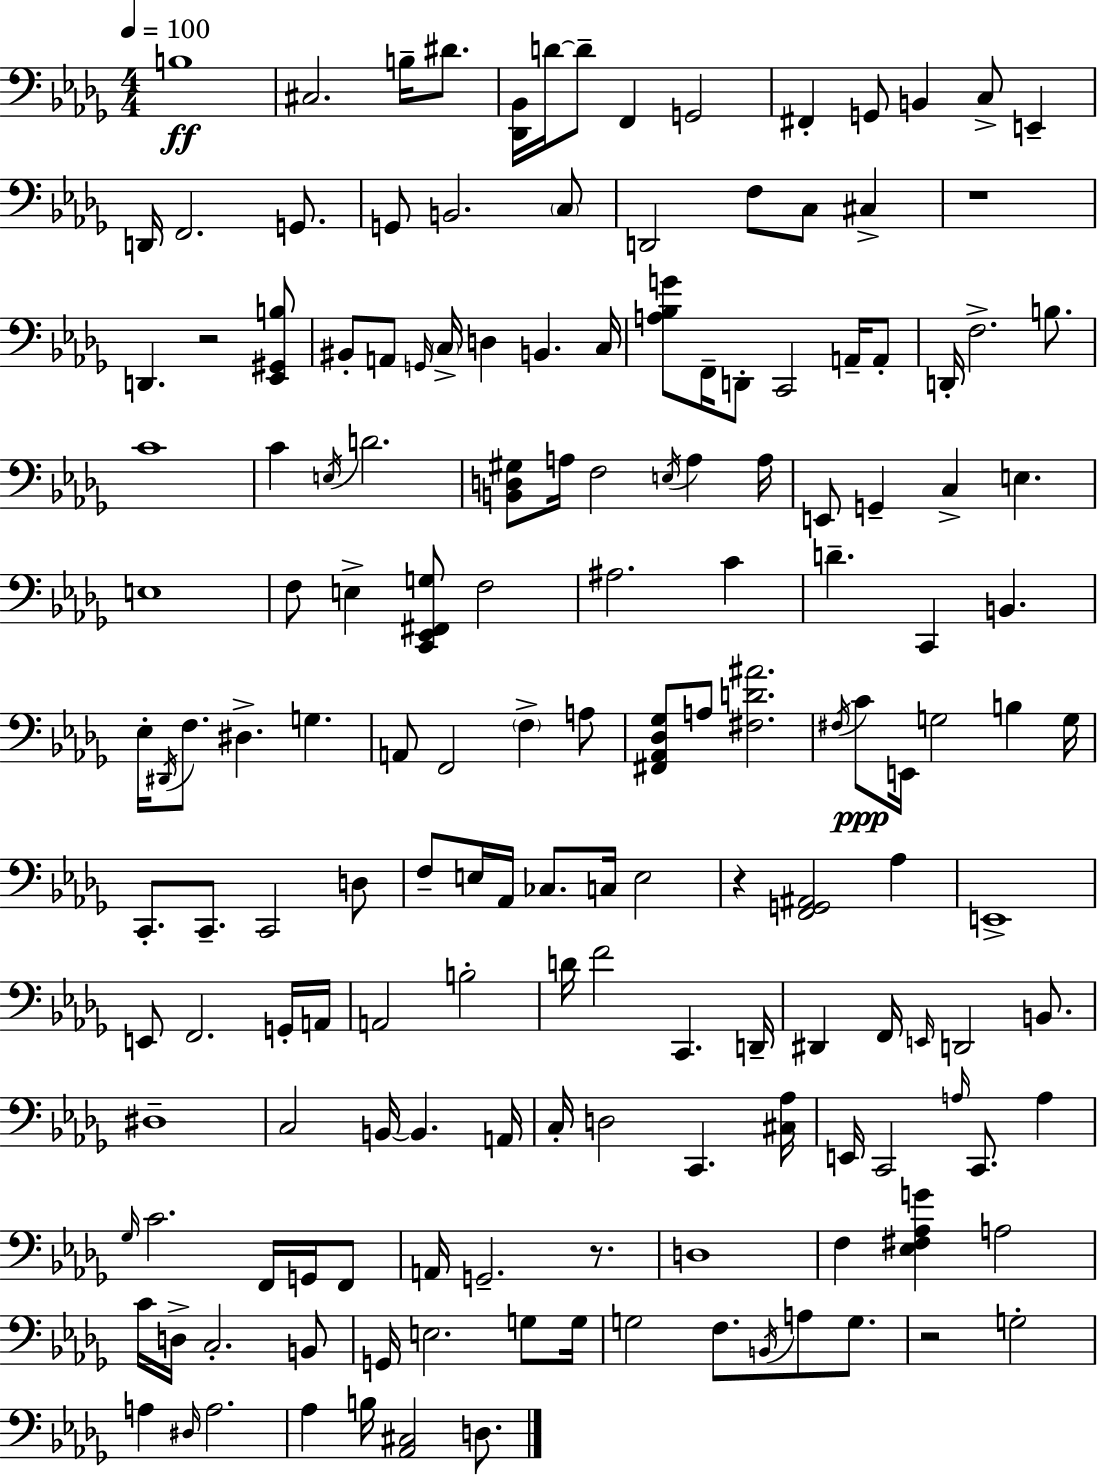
B3/w C#3/h. B3/s D#4/e. [Db2,Bb2]/s D4/s D4/e F2/q G2/h F#2/q G2/e B2/q C3/e E2/q D2/s F2/h. G2/e. G2/e B2/h. C3/e D2/h F3/e C3/e C#3/q R/w D2/q. R/h [Eb2,G#2,B3]/e B#2/e A2/e {G2/s} C3/s D3/q B2/q. C3/s [A3,Bb3,G4]/e F2/s D2/e C2/h A2/s A2/e D2/s F3/h. B3/e. C4/w C4/q {E3/s} D4/h. [B2,D3,G#3]/e A3/s F3/h {E3/s} A3/q A3/s E2/e G2/q C3/q E3/q. E3/w F3/e E3/q [C2,Eb2,F#2,G3]/e F3/h A#3/h. C4/q D4/q. C2/q B2/q. Eb3/s {D#2/s} F3/e. D#3/q. G3/q. A2/e F2/h F3/q A3/e [F#2,Ab2,Db3,Gb3]/e A3/e [F#3,D4,A#4]/h. {F#3/s} C4/e E2/s G3/h B3/q G3/s C2/e. C2/e. C2/h D3/e F3/e E3/s Ab2/s Cb3/e. C3/s E3/h R/q [F2,G2,A#2]/h Ab3/q E2/w E2/e F2/h. G2/s A2/s A2/h B3/h D4/s F4/h C2/q. D2/s D#2/q F2/s {E2/s} D2/h B2/e. D#3/w C3/h B2/s B2/q. A2/s C3/s D3/h C2/q. [C#3,Ab3]/s E2/s C2/h {A3/s} C2/e. A3/q {Gb3/s} C4/h. F2/s G2/s F2/e A2/s G2/h. R/e. D3/w F3/q [Eb3,F#3,Ab3,G4]/q A3/h C4/s D3/s C3/h. B2/e G2/s E3/h. G3/e G3/s G3/h F3/e. {B2/s} A3/e G3/e. R/h G3/h A3/q {D#3/s} A3/h. Ab3/q B3/s [Ab2,C#3]/h D3/e.